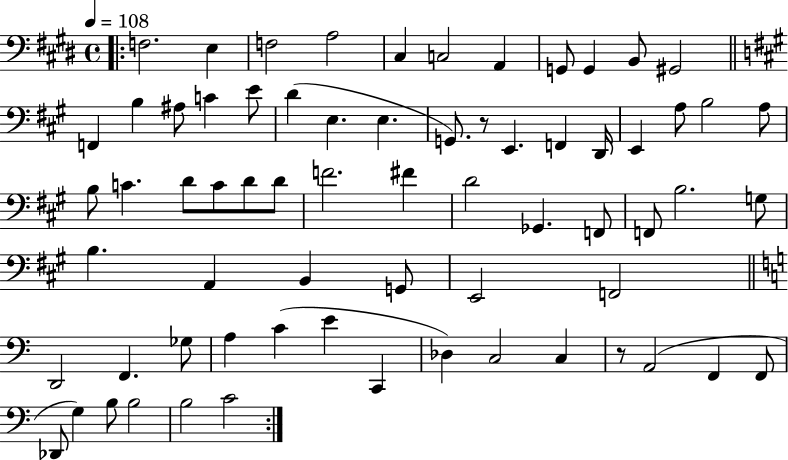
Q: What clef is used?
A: bass